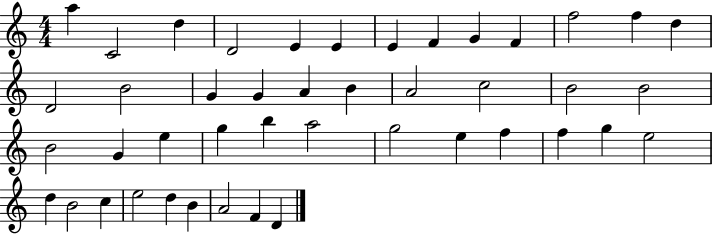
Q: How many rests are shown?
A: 0